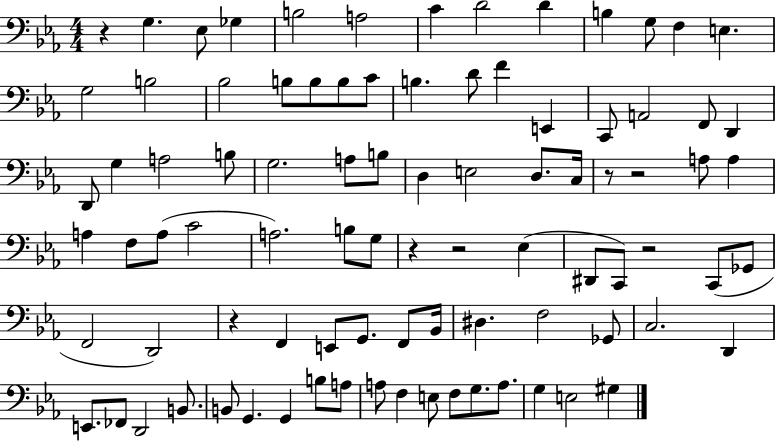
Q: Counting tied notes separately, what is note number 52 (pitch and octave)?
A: Gb2